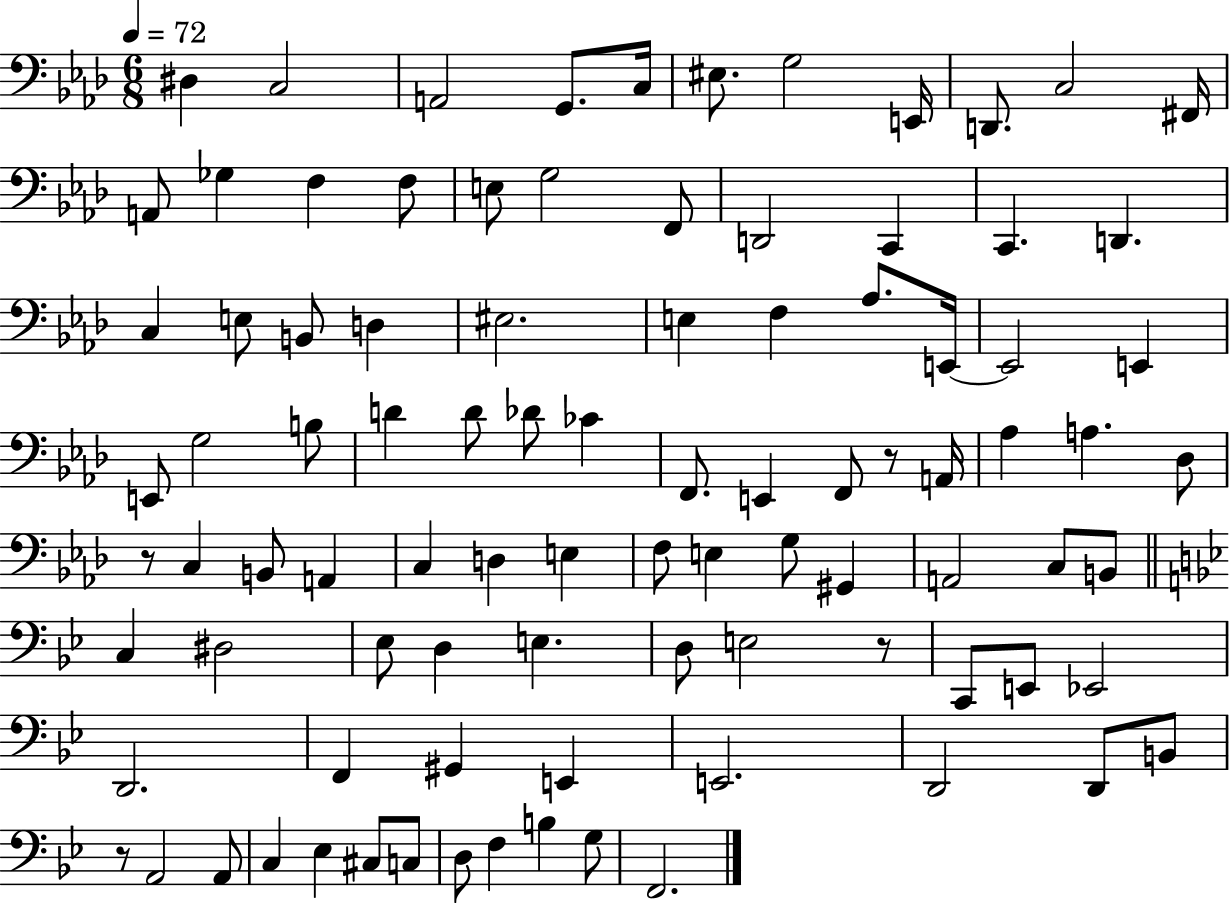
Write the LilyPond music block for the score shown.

{
  \clef bass
  \numericTimeSignature
  \time 6/8
  \key aes \major
  \tempo 4 = 72
  dis4 c2 | a,2 g,8. c16 | eis8. g2 e,16 | d,8. c2 fis,16 | \break a,8 ges4 f4 f8 | e8 g2 f,8 | d,2 c,4 | c,4. d,4. | \break c4 e8 b,8 d4 | eis2. | e4 f4 aes8. e,16~ | e,2 e,4 | \break e,8 g2 b8 | d'4 d'8 des'8 ces'4 | f,8. e,4 f,8 r8 a,16 | aes4 a4. des8 | \break r8 c4 b,8 a,4 | c4 d4 e4 | f8 e4 g8 gis,4 | a,2 c8 b,8 | \break \bar "||" \break \key bes \major c4 dis2 | ees8 d4 e4. | d8 e2 r8 | c,8 e,8 ees,2 | \break d,2. | f,4 gis,4 e,4 | e,2. | d,2 d,8 b,8 | \break r8 a,2 a,8 | c4 ees4 cis8 c8 | d8 f4 b4 g8 | f,2. | \break \bar "|."
}